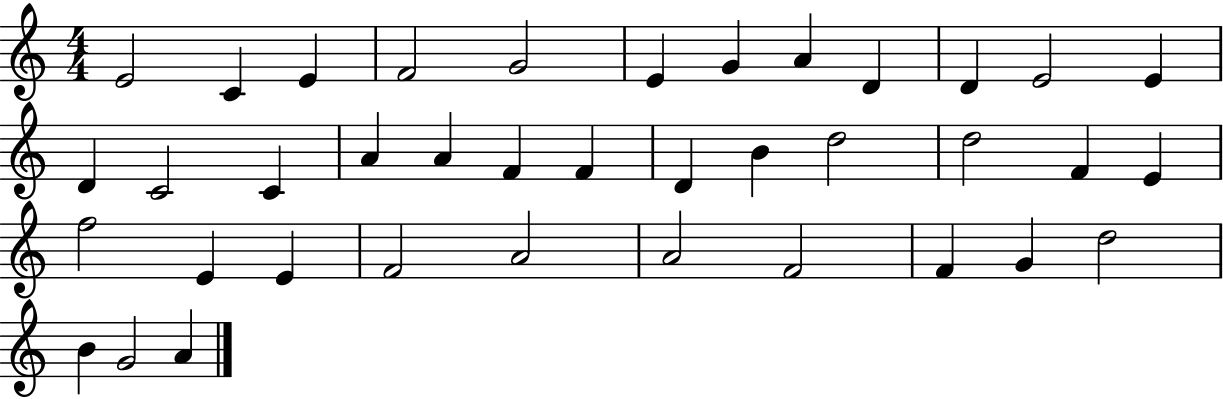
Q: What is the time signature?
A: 4/4